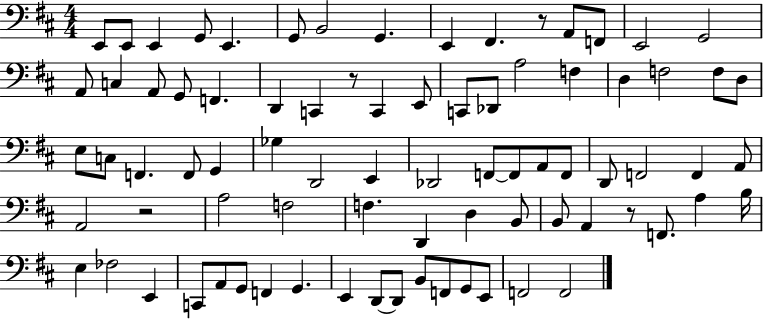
X:1
T:
M:4/4
L:1/8
K:D clef=bass
E,, E,, E,,2 G,, E,,3 | G,, B,,4 G,,3 | E,,2 F,,3 z A,, =F,, | E,,4 G,,4 |
A,, =C,2 A,, G,, =F,,3 | D,,2 =C,,2 z =C,,2 E,, | =C,, _D,, A,4 =F,2 | D,2 =F,4 =F, D, |
E, =C, =F,,3 =F,, G,,2 | _G,2 D,,4 E,,2 | _D,,4 =F,,- =F,, A,, =F,, | D,, =F,,4 =F,,2 A,, |
A,,4 z4 | A,4 =F,4 | =F,3 D,,2 D,2 B,, | B,, A,,2 z =F,,3/2 A,2 B,/2 |
E,2 _F,4 E,,2 | =C,, A,, G,, =F,,2 G,,3 | E,,2 D,,- D,, B,, =F,, G,, E,, | =F,,4 =F,,4 |]